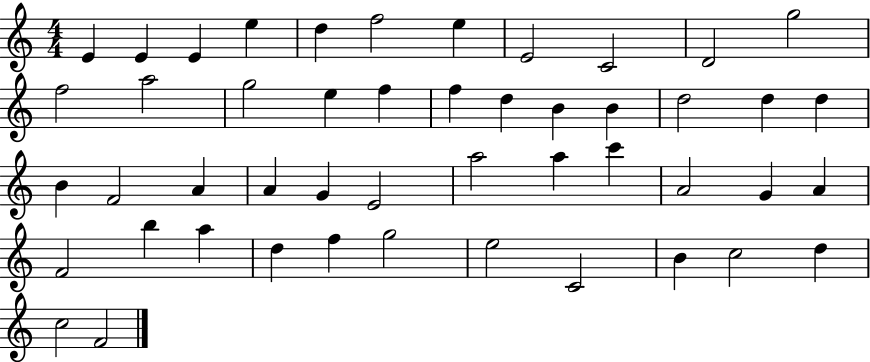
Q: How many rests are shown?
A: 0